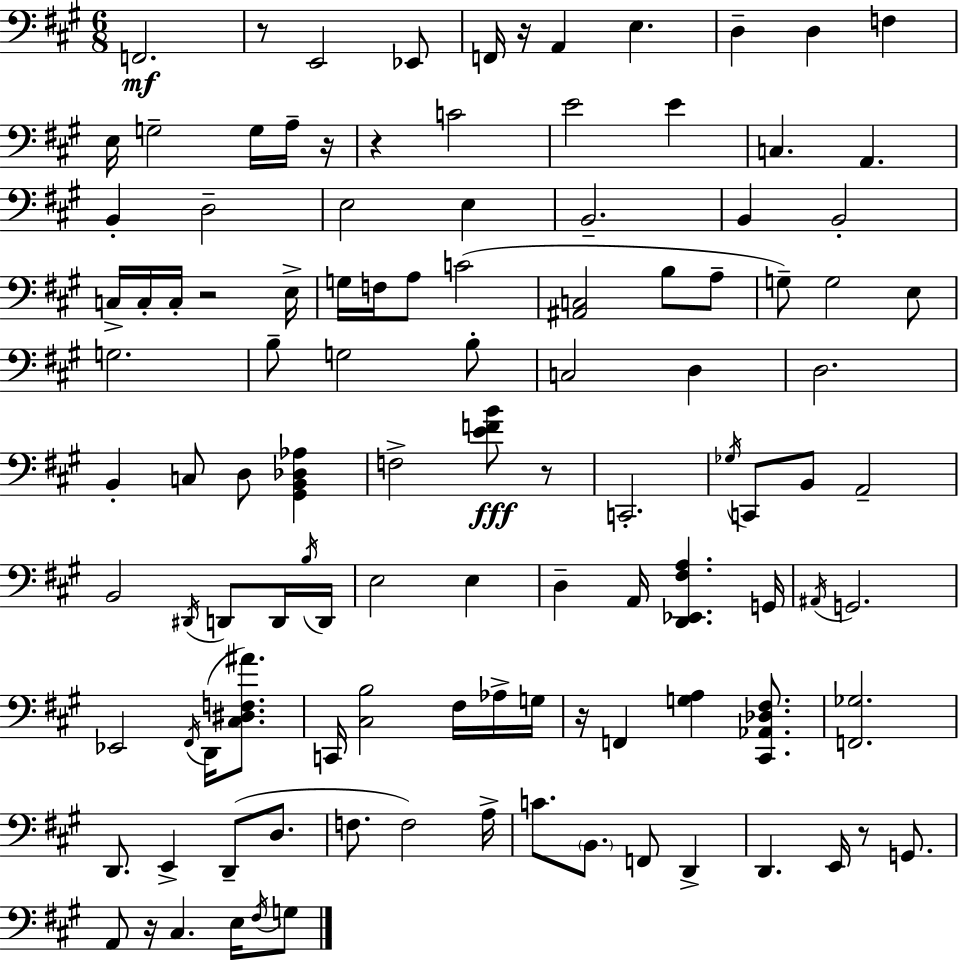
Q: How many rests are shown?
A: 9